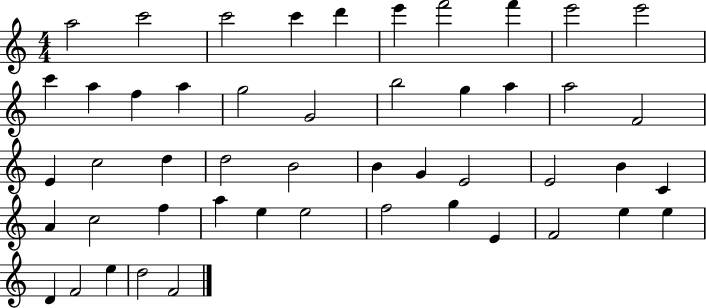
{
  \clef treble
  \numericTimeSignature
  \time 4/4
  \key c \major
  a''2 c'''2 | c'''2 c'''4 d'''4 | e'''4 f'''2 f'''4 | e'''2 e'''2 | \break c'''4 a''4 f''4 a''4 | g''2 g'2 | b''2 g''4 a''4 | a''2 f'2 | \break e'4 c''2 d''4 | d''2 b'2 | b'4 g'4 e'2 | e'2 b'4 c'4 | \break a'4 c''2 f''4 | a''4 e''4 e''2 | f''2 g''4 e'4 | f'2 e''4 e''4 | \break d'4 f'2 e''4 | d''2 f'2 | \bar "|."
}